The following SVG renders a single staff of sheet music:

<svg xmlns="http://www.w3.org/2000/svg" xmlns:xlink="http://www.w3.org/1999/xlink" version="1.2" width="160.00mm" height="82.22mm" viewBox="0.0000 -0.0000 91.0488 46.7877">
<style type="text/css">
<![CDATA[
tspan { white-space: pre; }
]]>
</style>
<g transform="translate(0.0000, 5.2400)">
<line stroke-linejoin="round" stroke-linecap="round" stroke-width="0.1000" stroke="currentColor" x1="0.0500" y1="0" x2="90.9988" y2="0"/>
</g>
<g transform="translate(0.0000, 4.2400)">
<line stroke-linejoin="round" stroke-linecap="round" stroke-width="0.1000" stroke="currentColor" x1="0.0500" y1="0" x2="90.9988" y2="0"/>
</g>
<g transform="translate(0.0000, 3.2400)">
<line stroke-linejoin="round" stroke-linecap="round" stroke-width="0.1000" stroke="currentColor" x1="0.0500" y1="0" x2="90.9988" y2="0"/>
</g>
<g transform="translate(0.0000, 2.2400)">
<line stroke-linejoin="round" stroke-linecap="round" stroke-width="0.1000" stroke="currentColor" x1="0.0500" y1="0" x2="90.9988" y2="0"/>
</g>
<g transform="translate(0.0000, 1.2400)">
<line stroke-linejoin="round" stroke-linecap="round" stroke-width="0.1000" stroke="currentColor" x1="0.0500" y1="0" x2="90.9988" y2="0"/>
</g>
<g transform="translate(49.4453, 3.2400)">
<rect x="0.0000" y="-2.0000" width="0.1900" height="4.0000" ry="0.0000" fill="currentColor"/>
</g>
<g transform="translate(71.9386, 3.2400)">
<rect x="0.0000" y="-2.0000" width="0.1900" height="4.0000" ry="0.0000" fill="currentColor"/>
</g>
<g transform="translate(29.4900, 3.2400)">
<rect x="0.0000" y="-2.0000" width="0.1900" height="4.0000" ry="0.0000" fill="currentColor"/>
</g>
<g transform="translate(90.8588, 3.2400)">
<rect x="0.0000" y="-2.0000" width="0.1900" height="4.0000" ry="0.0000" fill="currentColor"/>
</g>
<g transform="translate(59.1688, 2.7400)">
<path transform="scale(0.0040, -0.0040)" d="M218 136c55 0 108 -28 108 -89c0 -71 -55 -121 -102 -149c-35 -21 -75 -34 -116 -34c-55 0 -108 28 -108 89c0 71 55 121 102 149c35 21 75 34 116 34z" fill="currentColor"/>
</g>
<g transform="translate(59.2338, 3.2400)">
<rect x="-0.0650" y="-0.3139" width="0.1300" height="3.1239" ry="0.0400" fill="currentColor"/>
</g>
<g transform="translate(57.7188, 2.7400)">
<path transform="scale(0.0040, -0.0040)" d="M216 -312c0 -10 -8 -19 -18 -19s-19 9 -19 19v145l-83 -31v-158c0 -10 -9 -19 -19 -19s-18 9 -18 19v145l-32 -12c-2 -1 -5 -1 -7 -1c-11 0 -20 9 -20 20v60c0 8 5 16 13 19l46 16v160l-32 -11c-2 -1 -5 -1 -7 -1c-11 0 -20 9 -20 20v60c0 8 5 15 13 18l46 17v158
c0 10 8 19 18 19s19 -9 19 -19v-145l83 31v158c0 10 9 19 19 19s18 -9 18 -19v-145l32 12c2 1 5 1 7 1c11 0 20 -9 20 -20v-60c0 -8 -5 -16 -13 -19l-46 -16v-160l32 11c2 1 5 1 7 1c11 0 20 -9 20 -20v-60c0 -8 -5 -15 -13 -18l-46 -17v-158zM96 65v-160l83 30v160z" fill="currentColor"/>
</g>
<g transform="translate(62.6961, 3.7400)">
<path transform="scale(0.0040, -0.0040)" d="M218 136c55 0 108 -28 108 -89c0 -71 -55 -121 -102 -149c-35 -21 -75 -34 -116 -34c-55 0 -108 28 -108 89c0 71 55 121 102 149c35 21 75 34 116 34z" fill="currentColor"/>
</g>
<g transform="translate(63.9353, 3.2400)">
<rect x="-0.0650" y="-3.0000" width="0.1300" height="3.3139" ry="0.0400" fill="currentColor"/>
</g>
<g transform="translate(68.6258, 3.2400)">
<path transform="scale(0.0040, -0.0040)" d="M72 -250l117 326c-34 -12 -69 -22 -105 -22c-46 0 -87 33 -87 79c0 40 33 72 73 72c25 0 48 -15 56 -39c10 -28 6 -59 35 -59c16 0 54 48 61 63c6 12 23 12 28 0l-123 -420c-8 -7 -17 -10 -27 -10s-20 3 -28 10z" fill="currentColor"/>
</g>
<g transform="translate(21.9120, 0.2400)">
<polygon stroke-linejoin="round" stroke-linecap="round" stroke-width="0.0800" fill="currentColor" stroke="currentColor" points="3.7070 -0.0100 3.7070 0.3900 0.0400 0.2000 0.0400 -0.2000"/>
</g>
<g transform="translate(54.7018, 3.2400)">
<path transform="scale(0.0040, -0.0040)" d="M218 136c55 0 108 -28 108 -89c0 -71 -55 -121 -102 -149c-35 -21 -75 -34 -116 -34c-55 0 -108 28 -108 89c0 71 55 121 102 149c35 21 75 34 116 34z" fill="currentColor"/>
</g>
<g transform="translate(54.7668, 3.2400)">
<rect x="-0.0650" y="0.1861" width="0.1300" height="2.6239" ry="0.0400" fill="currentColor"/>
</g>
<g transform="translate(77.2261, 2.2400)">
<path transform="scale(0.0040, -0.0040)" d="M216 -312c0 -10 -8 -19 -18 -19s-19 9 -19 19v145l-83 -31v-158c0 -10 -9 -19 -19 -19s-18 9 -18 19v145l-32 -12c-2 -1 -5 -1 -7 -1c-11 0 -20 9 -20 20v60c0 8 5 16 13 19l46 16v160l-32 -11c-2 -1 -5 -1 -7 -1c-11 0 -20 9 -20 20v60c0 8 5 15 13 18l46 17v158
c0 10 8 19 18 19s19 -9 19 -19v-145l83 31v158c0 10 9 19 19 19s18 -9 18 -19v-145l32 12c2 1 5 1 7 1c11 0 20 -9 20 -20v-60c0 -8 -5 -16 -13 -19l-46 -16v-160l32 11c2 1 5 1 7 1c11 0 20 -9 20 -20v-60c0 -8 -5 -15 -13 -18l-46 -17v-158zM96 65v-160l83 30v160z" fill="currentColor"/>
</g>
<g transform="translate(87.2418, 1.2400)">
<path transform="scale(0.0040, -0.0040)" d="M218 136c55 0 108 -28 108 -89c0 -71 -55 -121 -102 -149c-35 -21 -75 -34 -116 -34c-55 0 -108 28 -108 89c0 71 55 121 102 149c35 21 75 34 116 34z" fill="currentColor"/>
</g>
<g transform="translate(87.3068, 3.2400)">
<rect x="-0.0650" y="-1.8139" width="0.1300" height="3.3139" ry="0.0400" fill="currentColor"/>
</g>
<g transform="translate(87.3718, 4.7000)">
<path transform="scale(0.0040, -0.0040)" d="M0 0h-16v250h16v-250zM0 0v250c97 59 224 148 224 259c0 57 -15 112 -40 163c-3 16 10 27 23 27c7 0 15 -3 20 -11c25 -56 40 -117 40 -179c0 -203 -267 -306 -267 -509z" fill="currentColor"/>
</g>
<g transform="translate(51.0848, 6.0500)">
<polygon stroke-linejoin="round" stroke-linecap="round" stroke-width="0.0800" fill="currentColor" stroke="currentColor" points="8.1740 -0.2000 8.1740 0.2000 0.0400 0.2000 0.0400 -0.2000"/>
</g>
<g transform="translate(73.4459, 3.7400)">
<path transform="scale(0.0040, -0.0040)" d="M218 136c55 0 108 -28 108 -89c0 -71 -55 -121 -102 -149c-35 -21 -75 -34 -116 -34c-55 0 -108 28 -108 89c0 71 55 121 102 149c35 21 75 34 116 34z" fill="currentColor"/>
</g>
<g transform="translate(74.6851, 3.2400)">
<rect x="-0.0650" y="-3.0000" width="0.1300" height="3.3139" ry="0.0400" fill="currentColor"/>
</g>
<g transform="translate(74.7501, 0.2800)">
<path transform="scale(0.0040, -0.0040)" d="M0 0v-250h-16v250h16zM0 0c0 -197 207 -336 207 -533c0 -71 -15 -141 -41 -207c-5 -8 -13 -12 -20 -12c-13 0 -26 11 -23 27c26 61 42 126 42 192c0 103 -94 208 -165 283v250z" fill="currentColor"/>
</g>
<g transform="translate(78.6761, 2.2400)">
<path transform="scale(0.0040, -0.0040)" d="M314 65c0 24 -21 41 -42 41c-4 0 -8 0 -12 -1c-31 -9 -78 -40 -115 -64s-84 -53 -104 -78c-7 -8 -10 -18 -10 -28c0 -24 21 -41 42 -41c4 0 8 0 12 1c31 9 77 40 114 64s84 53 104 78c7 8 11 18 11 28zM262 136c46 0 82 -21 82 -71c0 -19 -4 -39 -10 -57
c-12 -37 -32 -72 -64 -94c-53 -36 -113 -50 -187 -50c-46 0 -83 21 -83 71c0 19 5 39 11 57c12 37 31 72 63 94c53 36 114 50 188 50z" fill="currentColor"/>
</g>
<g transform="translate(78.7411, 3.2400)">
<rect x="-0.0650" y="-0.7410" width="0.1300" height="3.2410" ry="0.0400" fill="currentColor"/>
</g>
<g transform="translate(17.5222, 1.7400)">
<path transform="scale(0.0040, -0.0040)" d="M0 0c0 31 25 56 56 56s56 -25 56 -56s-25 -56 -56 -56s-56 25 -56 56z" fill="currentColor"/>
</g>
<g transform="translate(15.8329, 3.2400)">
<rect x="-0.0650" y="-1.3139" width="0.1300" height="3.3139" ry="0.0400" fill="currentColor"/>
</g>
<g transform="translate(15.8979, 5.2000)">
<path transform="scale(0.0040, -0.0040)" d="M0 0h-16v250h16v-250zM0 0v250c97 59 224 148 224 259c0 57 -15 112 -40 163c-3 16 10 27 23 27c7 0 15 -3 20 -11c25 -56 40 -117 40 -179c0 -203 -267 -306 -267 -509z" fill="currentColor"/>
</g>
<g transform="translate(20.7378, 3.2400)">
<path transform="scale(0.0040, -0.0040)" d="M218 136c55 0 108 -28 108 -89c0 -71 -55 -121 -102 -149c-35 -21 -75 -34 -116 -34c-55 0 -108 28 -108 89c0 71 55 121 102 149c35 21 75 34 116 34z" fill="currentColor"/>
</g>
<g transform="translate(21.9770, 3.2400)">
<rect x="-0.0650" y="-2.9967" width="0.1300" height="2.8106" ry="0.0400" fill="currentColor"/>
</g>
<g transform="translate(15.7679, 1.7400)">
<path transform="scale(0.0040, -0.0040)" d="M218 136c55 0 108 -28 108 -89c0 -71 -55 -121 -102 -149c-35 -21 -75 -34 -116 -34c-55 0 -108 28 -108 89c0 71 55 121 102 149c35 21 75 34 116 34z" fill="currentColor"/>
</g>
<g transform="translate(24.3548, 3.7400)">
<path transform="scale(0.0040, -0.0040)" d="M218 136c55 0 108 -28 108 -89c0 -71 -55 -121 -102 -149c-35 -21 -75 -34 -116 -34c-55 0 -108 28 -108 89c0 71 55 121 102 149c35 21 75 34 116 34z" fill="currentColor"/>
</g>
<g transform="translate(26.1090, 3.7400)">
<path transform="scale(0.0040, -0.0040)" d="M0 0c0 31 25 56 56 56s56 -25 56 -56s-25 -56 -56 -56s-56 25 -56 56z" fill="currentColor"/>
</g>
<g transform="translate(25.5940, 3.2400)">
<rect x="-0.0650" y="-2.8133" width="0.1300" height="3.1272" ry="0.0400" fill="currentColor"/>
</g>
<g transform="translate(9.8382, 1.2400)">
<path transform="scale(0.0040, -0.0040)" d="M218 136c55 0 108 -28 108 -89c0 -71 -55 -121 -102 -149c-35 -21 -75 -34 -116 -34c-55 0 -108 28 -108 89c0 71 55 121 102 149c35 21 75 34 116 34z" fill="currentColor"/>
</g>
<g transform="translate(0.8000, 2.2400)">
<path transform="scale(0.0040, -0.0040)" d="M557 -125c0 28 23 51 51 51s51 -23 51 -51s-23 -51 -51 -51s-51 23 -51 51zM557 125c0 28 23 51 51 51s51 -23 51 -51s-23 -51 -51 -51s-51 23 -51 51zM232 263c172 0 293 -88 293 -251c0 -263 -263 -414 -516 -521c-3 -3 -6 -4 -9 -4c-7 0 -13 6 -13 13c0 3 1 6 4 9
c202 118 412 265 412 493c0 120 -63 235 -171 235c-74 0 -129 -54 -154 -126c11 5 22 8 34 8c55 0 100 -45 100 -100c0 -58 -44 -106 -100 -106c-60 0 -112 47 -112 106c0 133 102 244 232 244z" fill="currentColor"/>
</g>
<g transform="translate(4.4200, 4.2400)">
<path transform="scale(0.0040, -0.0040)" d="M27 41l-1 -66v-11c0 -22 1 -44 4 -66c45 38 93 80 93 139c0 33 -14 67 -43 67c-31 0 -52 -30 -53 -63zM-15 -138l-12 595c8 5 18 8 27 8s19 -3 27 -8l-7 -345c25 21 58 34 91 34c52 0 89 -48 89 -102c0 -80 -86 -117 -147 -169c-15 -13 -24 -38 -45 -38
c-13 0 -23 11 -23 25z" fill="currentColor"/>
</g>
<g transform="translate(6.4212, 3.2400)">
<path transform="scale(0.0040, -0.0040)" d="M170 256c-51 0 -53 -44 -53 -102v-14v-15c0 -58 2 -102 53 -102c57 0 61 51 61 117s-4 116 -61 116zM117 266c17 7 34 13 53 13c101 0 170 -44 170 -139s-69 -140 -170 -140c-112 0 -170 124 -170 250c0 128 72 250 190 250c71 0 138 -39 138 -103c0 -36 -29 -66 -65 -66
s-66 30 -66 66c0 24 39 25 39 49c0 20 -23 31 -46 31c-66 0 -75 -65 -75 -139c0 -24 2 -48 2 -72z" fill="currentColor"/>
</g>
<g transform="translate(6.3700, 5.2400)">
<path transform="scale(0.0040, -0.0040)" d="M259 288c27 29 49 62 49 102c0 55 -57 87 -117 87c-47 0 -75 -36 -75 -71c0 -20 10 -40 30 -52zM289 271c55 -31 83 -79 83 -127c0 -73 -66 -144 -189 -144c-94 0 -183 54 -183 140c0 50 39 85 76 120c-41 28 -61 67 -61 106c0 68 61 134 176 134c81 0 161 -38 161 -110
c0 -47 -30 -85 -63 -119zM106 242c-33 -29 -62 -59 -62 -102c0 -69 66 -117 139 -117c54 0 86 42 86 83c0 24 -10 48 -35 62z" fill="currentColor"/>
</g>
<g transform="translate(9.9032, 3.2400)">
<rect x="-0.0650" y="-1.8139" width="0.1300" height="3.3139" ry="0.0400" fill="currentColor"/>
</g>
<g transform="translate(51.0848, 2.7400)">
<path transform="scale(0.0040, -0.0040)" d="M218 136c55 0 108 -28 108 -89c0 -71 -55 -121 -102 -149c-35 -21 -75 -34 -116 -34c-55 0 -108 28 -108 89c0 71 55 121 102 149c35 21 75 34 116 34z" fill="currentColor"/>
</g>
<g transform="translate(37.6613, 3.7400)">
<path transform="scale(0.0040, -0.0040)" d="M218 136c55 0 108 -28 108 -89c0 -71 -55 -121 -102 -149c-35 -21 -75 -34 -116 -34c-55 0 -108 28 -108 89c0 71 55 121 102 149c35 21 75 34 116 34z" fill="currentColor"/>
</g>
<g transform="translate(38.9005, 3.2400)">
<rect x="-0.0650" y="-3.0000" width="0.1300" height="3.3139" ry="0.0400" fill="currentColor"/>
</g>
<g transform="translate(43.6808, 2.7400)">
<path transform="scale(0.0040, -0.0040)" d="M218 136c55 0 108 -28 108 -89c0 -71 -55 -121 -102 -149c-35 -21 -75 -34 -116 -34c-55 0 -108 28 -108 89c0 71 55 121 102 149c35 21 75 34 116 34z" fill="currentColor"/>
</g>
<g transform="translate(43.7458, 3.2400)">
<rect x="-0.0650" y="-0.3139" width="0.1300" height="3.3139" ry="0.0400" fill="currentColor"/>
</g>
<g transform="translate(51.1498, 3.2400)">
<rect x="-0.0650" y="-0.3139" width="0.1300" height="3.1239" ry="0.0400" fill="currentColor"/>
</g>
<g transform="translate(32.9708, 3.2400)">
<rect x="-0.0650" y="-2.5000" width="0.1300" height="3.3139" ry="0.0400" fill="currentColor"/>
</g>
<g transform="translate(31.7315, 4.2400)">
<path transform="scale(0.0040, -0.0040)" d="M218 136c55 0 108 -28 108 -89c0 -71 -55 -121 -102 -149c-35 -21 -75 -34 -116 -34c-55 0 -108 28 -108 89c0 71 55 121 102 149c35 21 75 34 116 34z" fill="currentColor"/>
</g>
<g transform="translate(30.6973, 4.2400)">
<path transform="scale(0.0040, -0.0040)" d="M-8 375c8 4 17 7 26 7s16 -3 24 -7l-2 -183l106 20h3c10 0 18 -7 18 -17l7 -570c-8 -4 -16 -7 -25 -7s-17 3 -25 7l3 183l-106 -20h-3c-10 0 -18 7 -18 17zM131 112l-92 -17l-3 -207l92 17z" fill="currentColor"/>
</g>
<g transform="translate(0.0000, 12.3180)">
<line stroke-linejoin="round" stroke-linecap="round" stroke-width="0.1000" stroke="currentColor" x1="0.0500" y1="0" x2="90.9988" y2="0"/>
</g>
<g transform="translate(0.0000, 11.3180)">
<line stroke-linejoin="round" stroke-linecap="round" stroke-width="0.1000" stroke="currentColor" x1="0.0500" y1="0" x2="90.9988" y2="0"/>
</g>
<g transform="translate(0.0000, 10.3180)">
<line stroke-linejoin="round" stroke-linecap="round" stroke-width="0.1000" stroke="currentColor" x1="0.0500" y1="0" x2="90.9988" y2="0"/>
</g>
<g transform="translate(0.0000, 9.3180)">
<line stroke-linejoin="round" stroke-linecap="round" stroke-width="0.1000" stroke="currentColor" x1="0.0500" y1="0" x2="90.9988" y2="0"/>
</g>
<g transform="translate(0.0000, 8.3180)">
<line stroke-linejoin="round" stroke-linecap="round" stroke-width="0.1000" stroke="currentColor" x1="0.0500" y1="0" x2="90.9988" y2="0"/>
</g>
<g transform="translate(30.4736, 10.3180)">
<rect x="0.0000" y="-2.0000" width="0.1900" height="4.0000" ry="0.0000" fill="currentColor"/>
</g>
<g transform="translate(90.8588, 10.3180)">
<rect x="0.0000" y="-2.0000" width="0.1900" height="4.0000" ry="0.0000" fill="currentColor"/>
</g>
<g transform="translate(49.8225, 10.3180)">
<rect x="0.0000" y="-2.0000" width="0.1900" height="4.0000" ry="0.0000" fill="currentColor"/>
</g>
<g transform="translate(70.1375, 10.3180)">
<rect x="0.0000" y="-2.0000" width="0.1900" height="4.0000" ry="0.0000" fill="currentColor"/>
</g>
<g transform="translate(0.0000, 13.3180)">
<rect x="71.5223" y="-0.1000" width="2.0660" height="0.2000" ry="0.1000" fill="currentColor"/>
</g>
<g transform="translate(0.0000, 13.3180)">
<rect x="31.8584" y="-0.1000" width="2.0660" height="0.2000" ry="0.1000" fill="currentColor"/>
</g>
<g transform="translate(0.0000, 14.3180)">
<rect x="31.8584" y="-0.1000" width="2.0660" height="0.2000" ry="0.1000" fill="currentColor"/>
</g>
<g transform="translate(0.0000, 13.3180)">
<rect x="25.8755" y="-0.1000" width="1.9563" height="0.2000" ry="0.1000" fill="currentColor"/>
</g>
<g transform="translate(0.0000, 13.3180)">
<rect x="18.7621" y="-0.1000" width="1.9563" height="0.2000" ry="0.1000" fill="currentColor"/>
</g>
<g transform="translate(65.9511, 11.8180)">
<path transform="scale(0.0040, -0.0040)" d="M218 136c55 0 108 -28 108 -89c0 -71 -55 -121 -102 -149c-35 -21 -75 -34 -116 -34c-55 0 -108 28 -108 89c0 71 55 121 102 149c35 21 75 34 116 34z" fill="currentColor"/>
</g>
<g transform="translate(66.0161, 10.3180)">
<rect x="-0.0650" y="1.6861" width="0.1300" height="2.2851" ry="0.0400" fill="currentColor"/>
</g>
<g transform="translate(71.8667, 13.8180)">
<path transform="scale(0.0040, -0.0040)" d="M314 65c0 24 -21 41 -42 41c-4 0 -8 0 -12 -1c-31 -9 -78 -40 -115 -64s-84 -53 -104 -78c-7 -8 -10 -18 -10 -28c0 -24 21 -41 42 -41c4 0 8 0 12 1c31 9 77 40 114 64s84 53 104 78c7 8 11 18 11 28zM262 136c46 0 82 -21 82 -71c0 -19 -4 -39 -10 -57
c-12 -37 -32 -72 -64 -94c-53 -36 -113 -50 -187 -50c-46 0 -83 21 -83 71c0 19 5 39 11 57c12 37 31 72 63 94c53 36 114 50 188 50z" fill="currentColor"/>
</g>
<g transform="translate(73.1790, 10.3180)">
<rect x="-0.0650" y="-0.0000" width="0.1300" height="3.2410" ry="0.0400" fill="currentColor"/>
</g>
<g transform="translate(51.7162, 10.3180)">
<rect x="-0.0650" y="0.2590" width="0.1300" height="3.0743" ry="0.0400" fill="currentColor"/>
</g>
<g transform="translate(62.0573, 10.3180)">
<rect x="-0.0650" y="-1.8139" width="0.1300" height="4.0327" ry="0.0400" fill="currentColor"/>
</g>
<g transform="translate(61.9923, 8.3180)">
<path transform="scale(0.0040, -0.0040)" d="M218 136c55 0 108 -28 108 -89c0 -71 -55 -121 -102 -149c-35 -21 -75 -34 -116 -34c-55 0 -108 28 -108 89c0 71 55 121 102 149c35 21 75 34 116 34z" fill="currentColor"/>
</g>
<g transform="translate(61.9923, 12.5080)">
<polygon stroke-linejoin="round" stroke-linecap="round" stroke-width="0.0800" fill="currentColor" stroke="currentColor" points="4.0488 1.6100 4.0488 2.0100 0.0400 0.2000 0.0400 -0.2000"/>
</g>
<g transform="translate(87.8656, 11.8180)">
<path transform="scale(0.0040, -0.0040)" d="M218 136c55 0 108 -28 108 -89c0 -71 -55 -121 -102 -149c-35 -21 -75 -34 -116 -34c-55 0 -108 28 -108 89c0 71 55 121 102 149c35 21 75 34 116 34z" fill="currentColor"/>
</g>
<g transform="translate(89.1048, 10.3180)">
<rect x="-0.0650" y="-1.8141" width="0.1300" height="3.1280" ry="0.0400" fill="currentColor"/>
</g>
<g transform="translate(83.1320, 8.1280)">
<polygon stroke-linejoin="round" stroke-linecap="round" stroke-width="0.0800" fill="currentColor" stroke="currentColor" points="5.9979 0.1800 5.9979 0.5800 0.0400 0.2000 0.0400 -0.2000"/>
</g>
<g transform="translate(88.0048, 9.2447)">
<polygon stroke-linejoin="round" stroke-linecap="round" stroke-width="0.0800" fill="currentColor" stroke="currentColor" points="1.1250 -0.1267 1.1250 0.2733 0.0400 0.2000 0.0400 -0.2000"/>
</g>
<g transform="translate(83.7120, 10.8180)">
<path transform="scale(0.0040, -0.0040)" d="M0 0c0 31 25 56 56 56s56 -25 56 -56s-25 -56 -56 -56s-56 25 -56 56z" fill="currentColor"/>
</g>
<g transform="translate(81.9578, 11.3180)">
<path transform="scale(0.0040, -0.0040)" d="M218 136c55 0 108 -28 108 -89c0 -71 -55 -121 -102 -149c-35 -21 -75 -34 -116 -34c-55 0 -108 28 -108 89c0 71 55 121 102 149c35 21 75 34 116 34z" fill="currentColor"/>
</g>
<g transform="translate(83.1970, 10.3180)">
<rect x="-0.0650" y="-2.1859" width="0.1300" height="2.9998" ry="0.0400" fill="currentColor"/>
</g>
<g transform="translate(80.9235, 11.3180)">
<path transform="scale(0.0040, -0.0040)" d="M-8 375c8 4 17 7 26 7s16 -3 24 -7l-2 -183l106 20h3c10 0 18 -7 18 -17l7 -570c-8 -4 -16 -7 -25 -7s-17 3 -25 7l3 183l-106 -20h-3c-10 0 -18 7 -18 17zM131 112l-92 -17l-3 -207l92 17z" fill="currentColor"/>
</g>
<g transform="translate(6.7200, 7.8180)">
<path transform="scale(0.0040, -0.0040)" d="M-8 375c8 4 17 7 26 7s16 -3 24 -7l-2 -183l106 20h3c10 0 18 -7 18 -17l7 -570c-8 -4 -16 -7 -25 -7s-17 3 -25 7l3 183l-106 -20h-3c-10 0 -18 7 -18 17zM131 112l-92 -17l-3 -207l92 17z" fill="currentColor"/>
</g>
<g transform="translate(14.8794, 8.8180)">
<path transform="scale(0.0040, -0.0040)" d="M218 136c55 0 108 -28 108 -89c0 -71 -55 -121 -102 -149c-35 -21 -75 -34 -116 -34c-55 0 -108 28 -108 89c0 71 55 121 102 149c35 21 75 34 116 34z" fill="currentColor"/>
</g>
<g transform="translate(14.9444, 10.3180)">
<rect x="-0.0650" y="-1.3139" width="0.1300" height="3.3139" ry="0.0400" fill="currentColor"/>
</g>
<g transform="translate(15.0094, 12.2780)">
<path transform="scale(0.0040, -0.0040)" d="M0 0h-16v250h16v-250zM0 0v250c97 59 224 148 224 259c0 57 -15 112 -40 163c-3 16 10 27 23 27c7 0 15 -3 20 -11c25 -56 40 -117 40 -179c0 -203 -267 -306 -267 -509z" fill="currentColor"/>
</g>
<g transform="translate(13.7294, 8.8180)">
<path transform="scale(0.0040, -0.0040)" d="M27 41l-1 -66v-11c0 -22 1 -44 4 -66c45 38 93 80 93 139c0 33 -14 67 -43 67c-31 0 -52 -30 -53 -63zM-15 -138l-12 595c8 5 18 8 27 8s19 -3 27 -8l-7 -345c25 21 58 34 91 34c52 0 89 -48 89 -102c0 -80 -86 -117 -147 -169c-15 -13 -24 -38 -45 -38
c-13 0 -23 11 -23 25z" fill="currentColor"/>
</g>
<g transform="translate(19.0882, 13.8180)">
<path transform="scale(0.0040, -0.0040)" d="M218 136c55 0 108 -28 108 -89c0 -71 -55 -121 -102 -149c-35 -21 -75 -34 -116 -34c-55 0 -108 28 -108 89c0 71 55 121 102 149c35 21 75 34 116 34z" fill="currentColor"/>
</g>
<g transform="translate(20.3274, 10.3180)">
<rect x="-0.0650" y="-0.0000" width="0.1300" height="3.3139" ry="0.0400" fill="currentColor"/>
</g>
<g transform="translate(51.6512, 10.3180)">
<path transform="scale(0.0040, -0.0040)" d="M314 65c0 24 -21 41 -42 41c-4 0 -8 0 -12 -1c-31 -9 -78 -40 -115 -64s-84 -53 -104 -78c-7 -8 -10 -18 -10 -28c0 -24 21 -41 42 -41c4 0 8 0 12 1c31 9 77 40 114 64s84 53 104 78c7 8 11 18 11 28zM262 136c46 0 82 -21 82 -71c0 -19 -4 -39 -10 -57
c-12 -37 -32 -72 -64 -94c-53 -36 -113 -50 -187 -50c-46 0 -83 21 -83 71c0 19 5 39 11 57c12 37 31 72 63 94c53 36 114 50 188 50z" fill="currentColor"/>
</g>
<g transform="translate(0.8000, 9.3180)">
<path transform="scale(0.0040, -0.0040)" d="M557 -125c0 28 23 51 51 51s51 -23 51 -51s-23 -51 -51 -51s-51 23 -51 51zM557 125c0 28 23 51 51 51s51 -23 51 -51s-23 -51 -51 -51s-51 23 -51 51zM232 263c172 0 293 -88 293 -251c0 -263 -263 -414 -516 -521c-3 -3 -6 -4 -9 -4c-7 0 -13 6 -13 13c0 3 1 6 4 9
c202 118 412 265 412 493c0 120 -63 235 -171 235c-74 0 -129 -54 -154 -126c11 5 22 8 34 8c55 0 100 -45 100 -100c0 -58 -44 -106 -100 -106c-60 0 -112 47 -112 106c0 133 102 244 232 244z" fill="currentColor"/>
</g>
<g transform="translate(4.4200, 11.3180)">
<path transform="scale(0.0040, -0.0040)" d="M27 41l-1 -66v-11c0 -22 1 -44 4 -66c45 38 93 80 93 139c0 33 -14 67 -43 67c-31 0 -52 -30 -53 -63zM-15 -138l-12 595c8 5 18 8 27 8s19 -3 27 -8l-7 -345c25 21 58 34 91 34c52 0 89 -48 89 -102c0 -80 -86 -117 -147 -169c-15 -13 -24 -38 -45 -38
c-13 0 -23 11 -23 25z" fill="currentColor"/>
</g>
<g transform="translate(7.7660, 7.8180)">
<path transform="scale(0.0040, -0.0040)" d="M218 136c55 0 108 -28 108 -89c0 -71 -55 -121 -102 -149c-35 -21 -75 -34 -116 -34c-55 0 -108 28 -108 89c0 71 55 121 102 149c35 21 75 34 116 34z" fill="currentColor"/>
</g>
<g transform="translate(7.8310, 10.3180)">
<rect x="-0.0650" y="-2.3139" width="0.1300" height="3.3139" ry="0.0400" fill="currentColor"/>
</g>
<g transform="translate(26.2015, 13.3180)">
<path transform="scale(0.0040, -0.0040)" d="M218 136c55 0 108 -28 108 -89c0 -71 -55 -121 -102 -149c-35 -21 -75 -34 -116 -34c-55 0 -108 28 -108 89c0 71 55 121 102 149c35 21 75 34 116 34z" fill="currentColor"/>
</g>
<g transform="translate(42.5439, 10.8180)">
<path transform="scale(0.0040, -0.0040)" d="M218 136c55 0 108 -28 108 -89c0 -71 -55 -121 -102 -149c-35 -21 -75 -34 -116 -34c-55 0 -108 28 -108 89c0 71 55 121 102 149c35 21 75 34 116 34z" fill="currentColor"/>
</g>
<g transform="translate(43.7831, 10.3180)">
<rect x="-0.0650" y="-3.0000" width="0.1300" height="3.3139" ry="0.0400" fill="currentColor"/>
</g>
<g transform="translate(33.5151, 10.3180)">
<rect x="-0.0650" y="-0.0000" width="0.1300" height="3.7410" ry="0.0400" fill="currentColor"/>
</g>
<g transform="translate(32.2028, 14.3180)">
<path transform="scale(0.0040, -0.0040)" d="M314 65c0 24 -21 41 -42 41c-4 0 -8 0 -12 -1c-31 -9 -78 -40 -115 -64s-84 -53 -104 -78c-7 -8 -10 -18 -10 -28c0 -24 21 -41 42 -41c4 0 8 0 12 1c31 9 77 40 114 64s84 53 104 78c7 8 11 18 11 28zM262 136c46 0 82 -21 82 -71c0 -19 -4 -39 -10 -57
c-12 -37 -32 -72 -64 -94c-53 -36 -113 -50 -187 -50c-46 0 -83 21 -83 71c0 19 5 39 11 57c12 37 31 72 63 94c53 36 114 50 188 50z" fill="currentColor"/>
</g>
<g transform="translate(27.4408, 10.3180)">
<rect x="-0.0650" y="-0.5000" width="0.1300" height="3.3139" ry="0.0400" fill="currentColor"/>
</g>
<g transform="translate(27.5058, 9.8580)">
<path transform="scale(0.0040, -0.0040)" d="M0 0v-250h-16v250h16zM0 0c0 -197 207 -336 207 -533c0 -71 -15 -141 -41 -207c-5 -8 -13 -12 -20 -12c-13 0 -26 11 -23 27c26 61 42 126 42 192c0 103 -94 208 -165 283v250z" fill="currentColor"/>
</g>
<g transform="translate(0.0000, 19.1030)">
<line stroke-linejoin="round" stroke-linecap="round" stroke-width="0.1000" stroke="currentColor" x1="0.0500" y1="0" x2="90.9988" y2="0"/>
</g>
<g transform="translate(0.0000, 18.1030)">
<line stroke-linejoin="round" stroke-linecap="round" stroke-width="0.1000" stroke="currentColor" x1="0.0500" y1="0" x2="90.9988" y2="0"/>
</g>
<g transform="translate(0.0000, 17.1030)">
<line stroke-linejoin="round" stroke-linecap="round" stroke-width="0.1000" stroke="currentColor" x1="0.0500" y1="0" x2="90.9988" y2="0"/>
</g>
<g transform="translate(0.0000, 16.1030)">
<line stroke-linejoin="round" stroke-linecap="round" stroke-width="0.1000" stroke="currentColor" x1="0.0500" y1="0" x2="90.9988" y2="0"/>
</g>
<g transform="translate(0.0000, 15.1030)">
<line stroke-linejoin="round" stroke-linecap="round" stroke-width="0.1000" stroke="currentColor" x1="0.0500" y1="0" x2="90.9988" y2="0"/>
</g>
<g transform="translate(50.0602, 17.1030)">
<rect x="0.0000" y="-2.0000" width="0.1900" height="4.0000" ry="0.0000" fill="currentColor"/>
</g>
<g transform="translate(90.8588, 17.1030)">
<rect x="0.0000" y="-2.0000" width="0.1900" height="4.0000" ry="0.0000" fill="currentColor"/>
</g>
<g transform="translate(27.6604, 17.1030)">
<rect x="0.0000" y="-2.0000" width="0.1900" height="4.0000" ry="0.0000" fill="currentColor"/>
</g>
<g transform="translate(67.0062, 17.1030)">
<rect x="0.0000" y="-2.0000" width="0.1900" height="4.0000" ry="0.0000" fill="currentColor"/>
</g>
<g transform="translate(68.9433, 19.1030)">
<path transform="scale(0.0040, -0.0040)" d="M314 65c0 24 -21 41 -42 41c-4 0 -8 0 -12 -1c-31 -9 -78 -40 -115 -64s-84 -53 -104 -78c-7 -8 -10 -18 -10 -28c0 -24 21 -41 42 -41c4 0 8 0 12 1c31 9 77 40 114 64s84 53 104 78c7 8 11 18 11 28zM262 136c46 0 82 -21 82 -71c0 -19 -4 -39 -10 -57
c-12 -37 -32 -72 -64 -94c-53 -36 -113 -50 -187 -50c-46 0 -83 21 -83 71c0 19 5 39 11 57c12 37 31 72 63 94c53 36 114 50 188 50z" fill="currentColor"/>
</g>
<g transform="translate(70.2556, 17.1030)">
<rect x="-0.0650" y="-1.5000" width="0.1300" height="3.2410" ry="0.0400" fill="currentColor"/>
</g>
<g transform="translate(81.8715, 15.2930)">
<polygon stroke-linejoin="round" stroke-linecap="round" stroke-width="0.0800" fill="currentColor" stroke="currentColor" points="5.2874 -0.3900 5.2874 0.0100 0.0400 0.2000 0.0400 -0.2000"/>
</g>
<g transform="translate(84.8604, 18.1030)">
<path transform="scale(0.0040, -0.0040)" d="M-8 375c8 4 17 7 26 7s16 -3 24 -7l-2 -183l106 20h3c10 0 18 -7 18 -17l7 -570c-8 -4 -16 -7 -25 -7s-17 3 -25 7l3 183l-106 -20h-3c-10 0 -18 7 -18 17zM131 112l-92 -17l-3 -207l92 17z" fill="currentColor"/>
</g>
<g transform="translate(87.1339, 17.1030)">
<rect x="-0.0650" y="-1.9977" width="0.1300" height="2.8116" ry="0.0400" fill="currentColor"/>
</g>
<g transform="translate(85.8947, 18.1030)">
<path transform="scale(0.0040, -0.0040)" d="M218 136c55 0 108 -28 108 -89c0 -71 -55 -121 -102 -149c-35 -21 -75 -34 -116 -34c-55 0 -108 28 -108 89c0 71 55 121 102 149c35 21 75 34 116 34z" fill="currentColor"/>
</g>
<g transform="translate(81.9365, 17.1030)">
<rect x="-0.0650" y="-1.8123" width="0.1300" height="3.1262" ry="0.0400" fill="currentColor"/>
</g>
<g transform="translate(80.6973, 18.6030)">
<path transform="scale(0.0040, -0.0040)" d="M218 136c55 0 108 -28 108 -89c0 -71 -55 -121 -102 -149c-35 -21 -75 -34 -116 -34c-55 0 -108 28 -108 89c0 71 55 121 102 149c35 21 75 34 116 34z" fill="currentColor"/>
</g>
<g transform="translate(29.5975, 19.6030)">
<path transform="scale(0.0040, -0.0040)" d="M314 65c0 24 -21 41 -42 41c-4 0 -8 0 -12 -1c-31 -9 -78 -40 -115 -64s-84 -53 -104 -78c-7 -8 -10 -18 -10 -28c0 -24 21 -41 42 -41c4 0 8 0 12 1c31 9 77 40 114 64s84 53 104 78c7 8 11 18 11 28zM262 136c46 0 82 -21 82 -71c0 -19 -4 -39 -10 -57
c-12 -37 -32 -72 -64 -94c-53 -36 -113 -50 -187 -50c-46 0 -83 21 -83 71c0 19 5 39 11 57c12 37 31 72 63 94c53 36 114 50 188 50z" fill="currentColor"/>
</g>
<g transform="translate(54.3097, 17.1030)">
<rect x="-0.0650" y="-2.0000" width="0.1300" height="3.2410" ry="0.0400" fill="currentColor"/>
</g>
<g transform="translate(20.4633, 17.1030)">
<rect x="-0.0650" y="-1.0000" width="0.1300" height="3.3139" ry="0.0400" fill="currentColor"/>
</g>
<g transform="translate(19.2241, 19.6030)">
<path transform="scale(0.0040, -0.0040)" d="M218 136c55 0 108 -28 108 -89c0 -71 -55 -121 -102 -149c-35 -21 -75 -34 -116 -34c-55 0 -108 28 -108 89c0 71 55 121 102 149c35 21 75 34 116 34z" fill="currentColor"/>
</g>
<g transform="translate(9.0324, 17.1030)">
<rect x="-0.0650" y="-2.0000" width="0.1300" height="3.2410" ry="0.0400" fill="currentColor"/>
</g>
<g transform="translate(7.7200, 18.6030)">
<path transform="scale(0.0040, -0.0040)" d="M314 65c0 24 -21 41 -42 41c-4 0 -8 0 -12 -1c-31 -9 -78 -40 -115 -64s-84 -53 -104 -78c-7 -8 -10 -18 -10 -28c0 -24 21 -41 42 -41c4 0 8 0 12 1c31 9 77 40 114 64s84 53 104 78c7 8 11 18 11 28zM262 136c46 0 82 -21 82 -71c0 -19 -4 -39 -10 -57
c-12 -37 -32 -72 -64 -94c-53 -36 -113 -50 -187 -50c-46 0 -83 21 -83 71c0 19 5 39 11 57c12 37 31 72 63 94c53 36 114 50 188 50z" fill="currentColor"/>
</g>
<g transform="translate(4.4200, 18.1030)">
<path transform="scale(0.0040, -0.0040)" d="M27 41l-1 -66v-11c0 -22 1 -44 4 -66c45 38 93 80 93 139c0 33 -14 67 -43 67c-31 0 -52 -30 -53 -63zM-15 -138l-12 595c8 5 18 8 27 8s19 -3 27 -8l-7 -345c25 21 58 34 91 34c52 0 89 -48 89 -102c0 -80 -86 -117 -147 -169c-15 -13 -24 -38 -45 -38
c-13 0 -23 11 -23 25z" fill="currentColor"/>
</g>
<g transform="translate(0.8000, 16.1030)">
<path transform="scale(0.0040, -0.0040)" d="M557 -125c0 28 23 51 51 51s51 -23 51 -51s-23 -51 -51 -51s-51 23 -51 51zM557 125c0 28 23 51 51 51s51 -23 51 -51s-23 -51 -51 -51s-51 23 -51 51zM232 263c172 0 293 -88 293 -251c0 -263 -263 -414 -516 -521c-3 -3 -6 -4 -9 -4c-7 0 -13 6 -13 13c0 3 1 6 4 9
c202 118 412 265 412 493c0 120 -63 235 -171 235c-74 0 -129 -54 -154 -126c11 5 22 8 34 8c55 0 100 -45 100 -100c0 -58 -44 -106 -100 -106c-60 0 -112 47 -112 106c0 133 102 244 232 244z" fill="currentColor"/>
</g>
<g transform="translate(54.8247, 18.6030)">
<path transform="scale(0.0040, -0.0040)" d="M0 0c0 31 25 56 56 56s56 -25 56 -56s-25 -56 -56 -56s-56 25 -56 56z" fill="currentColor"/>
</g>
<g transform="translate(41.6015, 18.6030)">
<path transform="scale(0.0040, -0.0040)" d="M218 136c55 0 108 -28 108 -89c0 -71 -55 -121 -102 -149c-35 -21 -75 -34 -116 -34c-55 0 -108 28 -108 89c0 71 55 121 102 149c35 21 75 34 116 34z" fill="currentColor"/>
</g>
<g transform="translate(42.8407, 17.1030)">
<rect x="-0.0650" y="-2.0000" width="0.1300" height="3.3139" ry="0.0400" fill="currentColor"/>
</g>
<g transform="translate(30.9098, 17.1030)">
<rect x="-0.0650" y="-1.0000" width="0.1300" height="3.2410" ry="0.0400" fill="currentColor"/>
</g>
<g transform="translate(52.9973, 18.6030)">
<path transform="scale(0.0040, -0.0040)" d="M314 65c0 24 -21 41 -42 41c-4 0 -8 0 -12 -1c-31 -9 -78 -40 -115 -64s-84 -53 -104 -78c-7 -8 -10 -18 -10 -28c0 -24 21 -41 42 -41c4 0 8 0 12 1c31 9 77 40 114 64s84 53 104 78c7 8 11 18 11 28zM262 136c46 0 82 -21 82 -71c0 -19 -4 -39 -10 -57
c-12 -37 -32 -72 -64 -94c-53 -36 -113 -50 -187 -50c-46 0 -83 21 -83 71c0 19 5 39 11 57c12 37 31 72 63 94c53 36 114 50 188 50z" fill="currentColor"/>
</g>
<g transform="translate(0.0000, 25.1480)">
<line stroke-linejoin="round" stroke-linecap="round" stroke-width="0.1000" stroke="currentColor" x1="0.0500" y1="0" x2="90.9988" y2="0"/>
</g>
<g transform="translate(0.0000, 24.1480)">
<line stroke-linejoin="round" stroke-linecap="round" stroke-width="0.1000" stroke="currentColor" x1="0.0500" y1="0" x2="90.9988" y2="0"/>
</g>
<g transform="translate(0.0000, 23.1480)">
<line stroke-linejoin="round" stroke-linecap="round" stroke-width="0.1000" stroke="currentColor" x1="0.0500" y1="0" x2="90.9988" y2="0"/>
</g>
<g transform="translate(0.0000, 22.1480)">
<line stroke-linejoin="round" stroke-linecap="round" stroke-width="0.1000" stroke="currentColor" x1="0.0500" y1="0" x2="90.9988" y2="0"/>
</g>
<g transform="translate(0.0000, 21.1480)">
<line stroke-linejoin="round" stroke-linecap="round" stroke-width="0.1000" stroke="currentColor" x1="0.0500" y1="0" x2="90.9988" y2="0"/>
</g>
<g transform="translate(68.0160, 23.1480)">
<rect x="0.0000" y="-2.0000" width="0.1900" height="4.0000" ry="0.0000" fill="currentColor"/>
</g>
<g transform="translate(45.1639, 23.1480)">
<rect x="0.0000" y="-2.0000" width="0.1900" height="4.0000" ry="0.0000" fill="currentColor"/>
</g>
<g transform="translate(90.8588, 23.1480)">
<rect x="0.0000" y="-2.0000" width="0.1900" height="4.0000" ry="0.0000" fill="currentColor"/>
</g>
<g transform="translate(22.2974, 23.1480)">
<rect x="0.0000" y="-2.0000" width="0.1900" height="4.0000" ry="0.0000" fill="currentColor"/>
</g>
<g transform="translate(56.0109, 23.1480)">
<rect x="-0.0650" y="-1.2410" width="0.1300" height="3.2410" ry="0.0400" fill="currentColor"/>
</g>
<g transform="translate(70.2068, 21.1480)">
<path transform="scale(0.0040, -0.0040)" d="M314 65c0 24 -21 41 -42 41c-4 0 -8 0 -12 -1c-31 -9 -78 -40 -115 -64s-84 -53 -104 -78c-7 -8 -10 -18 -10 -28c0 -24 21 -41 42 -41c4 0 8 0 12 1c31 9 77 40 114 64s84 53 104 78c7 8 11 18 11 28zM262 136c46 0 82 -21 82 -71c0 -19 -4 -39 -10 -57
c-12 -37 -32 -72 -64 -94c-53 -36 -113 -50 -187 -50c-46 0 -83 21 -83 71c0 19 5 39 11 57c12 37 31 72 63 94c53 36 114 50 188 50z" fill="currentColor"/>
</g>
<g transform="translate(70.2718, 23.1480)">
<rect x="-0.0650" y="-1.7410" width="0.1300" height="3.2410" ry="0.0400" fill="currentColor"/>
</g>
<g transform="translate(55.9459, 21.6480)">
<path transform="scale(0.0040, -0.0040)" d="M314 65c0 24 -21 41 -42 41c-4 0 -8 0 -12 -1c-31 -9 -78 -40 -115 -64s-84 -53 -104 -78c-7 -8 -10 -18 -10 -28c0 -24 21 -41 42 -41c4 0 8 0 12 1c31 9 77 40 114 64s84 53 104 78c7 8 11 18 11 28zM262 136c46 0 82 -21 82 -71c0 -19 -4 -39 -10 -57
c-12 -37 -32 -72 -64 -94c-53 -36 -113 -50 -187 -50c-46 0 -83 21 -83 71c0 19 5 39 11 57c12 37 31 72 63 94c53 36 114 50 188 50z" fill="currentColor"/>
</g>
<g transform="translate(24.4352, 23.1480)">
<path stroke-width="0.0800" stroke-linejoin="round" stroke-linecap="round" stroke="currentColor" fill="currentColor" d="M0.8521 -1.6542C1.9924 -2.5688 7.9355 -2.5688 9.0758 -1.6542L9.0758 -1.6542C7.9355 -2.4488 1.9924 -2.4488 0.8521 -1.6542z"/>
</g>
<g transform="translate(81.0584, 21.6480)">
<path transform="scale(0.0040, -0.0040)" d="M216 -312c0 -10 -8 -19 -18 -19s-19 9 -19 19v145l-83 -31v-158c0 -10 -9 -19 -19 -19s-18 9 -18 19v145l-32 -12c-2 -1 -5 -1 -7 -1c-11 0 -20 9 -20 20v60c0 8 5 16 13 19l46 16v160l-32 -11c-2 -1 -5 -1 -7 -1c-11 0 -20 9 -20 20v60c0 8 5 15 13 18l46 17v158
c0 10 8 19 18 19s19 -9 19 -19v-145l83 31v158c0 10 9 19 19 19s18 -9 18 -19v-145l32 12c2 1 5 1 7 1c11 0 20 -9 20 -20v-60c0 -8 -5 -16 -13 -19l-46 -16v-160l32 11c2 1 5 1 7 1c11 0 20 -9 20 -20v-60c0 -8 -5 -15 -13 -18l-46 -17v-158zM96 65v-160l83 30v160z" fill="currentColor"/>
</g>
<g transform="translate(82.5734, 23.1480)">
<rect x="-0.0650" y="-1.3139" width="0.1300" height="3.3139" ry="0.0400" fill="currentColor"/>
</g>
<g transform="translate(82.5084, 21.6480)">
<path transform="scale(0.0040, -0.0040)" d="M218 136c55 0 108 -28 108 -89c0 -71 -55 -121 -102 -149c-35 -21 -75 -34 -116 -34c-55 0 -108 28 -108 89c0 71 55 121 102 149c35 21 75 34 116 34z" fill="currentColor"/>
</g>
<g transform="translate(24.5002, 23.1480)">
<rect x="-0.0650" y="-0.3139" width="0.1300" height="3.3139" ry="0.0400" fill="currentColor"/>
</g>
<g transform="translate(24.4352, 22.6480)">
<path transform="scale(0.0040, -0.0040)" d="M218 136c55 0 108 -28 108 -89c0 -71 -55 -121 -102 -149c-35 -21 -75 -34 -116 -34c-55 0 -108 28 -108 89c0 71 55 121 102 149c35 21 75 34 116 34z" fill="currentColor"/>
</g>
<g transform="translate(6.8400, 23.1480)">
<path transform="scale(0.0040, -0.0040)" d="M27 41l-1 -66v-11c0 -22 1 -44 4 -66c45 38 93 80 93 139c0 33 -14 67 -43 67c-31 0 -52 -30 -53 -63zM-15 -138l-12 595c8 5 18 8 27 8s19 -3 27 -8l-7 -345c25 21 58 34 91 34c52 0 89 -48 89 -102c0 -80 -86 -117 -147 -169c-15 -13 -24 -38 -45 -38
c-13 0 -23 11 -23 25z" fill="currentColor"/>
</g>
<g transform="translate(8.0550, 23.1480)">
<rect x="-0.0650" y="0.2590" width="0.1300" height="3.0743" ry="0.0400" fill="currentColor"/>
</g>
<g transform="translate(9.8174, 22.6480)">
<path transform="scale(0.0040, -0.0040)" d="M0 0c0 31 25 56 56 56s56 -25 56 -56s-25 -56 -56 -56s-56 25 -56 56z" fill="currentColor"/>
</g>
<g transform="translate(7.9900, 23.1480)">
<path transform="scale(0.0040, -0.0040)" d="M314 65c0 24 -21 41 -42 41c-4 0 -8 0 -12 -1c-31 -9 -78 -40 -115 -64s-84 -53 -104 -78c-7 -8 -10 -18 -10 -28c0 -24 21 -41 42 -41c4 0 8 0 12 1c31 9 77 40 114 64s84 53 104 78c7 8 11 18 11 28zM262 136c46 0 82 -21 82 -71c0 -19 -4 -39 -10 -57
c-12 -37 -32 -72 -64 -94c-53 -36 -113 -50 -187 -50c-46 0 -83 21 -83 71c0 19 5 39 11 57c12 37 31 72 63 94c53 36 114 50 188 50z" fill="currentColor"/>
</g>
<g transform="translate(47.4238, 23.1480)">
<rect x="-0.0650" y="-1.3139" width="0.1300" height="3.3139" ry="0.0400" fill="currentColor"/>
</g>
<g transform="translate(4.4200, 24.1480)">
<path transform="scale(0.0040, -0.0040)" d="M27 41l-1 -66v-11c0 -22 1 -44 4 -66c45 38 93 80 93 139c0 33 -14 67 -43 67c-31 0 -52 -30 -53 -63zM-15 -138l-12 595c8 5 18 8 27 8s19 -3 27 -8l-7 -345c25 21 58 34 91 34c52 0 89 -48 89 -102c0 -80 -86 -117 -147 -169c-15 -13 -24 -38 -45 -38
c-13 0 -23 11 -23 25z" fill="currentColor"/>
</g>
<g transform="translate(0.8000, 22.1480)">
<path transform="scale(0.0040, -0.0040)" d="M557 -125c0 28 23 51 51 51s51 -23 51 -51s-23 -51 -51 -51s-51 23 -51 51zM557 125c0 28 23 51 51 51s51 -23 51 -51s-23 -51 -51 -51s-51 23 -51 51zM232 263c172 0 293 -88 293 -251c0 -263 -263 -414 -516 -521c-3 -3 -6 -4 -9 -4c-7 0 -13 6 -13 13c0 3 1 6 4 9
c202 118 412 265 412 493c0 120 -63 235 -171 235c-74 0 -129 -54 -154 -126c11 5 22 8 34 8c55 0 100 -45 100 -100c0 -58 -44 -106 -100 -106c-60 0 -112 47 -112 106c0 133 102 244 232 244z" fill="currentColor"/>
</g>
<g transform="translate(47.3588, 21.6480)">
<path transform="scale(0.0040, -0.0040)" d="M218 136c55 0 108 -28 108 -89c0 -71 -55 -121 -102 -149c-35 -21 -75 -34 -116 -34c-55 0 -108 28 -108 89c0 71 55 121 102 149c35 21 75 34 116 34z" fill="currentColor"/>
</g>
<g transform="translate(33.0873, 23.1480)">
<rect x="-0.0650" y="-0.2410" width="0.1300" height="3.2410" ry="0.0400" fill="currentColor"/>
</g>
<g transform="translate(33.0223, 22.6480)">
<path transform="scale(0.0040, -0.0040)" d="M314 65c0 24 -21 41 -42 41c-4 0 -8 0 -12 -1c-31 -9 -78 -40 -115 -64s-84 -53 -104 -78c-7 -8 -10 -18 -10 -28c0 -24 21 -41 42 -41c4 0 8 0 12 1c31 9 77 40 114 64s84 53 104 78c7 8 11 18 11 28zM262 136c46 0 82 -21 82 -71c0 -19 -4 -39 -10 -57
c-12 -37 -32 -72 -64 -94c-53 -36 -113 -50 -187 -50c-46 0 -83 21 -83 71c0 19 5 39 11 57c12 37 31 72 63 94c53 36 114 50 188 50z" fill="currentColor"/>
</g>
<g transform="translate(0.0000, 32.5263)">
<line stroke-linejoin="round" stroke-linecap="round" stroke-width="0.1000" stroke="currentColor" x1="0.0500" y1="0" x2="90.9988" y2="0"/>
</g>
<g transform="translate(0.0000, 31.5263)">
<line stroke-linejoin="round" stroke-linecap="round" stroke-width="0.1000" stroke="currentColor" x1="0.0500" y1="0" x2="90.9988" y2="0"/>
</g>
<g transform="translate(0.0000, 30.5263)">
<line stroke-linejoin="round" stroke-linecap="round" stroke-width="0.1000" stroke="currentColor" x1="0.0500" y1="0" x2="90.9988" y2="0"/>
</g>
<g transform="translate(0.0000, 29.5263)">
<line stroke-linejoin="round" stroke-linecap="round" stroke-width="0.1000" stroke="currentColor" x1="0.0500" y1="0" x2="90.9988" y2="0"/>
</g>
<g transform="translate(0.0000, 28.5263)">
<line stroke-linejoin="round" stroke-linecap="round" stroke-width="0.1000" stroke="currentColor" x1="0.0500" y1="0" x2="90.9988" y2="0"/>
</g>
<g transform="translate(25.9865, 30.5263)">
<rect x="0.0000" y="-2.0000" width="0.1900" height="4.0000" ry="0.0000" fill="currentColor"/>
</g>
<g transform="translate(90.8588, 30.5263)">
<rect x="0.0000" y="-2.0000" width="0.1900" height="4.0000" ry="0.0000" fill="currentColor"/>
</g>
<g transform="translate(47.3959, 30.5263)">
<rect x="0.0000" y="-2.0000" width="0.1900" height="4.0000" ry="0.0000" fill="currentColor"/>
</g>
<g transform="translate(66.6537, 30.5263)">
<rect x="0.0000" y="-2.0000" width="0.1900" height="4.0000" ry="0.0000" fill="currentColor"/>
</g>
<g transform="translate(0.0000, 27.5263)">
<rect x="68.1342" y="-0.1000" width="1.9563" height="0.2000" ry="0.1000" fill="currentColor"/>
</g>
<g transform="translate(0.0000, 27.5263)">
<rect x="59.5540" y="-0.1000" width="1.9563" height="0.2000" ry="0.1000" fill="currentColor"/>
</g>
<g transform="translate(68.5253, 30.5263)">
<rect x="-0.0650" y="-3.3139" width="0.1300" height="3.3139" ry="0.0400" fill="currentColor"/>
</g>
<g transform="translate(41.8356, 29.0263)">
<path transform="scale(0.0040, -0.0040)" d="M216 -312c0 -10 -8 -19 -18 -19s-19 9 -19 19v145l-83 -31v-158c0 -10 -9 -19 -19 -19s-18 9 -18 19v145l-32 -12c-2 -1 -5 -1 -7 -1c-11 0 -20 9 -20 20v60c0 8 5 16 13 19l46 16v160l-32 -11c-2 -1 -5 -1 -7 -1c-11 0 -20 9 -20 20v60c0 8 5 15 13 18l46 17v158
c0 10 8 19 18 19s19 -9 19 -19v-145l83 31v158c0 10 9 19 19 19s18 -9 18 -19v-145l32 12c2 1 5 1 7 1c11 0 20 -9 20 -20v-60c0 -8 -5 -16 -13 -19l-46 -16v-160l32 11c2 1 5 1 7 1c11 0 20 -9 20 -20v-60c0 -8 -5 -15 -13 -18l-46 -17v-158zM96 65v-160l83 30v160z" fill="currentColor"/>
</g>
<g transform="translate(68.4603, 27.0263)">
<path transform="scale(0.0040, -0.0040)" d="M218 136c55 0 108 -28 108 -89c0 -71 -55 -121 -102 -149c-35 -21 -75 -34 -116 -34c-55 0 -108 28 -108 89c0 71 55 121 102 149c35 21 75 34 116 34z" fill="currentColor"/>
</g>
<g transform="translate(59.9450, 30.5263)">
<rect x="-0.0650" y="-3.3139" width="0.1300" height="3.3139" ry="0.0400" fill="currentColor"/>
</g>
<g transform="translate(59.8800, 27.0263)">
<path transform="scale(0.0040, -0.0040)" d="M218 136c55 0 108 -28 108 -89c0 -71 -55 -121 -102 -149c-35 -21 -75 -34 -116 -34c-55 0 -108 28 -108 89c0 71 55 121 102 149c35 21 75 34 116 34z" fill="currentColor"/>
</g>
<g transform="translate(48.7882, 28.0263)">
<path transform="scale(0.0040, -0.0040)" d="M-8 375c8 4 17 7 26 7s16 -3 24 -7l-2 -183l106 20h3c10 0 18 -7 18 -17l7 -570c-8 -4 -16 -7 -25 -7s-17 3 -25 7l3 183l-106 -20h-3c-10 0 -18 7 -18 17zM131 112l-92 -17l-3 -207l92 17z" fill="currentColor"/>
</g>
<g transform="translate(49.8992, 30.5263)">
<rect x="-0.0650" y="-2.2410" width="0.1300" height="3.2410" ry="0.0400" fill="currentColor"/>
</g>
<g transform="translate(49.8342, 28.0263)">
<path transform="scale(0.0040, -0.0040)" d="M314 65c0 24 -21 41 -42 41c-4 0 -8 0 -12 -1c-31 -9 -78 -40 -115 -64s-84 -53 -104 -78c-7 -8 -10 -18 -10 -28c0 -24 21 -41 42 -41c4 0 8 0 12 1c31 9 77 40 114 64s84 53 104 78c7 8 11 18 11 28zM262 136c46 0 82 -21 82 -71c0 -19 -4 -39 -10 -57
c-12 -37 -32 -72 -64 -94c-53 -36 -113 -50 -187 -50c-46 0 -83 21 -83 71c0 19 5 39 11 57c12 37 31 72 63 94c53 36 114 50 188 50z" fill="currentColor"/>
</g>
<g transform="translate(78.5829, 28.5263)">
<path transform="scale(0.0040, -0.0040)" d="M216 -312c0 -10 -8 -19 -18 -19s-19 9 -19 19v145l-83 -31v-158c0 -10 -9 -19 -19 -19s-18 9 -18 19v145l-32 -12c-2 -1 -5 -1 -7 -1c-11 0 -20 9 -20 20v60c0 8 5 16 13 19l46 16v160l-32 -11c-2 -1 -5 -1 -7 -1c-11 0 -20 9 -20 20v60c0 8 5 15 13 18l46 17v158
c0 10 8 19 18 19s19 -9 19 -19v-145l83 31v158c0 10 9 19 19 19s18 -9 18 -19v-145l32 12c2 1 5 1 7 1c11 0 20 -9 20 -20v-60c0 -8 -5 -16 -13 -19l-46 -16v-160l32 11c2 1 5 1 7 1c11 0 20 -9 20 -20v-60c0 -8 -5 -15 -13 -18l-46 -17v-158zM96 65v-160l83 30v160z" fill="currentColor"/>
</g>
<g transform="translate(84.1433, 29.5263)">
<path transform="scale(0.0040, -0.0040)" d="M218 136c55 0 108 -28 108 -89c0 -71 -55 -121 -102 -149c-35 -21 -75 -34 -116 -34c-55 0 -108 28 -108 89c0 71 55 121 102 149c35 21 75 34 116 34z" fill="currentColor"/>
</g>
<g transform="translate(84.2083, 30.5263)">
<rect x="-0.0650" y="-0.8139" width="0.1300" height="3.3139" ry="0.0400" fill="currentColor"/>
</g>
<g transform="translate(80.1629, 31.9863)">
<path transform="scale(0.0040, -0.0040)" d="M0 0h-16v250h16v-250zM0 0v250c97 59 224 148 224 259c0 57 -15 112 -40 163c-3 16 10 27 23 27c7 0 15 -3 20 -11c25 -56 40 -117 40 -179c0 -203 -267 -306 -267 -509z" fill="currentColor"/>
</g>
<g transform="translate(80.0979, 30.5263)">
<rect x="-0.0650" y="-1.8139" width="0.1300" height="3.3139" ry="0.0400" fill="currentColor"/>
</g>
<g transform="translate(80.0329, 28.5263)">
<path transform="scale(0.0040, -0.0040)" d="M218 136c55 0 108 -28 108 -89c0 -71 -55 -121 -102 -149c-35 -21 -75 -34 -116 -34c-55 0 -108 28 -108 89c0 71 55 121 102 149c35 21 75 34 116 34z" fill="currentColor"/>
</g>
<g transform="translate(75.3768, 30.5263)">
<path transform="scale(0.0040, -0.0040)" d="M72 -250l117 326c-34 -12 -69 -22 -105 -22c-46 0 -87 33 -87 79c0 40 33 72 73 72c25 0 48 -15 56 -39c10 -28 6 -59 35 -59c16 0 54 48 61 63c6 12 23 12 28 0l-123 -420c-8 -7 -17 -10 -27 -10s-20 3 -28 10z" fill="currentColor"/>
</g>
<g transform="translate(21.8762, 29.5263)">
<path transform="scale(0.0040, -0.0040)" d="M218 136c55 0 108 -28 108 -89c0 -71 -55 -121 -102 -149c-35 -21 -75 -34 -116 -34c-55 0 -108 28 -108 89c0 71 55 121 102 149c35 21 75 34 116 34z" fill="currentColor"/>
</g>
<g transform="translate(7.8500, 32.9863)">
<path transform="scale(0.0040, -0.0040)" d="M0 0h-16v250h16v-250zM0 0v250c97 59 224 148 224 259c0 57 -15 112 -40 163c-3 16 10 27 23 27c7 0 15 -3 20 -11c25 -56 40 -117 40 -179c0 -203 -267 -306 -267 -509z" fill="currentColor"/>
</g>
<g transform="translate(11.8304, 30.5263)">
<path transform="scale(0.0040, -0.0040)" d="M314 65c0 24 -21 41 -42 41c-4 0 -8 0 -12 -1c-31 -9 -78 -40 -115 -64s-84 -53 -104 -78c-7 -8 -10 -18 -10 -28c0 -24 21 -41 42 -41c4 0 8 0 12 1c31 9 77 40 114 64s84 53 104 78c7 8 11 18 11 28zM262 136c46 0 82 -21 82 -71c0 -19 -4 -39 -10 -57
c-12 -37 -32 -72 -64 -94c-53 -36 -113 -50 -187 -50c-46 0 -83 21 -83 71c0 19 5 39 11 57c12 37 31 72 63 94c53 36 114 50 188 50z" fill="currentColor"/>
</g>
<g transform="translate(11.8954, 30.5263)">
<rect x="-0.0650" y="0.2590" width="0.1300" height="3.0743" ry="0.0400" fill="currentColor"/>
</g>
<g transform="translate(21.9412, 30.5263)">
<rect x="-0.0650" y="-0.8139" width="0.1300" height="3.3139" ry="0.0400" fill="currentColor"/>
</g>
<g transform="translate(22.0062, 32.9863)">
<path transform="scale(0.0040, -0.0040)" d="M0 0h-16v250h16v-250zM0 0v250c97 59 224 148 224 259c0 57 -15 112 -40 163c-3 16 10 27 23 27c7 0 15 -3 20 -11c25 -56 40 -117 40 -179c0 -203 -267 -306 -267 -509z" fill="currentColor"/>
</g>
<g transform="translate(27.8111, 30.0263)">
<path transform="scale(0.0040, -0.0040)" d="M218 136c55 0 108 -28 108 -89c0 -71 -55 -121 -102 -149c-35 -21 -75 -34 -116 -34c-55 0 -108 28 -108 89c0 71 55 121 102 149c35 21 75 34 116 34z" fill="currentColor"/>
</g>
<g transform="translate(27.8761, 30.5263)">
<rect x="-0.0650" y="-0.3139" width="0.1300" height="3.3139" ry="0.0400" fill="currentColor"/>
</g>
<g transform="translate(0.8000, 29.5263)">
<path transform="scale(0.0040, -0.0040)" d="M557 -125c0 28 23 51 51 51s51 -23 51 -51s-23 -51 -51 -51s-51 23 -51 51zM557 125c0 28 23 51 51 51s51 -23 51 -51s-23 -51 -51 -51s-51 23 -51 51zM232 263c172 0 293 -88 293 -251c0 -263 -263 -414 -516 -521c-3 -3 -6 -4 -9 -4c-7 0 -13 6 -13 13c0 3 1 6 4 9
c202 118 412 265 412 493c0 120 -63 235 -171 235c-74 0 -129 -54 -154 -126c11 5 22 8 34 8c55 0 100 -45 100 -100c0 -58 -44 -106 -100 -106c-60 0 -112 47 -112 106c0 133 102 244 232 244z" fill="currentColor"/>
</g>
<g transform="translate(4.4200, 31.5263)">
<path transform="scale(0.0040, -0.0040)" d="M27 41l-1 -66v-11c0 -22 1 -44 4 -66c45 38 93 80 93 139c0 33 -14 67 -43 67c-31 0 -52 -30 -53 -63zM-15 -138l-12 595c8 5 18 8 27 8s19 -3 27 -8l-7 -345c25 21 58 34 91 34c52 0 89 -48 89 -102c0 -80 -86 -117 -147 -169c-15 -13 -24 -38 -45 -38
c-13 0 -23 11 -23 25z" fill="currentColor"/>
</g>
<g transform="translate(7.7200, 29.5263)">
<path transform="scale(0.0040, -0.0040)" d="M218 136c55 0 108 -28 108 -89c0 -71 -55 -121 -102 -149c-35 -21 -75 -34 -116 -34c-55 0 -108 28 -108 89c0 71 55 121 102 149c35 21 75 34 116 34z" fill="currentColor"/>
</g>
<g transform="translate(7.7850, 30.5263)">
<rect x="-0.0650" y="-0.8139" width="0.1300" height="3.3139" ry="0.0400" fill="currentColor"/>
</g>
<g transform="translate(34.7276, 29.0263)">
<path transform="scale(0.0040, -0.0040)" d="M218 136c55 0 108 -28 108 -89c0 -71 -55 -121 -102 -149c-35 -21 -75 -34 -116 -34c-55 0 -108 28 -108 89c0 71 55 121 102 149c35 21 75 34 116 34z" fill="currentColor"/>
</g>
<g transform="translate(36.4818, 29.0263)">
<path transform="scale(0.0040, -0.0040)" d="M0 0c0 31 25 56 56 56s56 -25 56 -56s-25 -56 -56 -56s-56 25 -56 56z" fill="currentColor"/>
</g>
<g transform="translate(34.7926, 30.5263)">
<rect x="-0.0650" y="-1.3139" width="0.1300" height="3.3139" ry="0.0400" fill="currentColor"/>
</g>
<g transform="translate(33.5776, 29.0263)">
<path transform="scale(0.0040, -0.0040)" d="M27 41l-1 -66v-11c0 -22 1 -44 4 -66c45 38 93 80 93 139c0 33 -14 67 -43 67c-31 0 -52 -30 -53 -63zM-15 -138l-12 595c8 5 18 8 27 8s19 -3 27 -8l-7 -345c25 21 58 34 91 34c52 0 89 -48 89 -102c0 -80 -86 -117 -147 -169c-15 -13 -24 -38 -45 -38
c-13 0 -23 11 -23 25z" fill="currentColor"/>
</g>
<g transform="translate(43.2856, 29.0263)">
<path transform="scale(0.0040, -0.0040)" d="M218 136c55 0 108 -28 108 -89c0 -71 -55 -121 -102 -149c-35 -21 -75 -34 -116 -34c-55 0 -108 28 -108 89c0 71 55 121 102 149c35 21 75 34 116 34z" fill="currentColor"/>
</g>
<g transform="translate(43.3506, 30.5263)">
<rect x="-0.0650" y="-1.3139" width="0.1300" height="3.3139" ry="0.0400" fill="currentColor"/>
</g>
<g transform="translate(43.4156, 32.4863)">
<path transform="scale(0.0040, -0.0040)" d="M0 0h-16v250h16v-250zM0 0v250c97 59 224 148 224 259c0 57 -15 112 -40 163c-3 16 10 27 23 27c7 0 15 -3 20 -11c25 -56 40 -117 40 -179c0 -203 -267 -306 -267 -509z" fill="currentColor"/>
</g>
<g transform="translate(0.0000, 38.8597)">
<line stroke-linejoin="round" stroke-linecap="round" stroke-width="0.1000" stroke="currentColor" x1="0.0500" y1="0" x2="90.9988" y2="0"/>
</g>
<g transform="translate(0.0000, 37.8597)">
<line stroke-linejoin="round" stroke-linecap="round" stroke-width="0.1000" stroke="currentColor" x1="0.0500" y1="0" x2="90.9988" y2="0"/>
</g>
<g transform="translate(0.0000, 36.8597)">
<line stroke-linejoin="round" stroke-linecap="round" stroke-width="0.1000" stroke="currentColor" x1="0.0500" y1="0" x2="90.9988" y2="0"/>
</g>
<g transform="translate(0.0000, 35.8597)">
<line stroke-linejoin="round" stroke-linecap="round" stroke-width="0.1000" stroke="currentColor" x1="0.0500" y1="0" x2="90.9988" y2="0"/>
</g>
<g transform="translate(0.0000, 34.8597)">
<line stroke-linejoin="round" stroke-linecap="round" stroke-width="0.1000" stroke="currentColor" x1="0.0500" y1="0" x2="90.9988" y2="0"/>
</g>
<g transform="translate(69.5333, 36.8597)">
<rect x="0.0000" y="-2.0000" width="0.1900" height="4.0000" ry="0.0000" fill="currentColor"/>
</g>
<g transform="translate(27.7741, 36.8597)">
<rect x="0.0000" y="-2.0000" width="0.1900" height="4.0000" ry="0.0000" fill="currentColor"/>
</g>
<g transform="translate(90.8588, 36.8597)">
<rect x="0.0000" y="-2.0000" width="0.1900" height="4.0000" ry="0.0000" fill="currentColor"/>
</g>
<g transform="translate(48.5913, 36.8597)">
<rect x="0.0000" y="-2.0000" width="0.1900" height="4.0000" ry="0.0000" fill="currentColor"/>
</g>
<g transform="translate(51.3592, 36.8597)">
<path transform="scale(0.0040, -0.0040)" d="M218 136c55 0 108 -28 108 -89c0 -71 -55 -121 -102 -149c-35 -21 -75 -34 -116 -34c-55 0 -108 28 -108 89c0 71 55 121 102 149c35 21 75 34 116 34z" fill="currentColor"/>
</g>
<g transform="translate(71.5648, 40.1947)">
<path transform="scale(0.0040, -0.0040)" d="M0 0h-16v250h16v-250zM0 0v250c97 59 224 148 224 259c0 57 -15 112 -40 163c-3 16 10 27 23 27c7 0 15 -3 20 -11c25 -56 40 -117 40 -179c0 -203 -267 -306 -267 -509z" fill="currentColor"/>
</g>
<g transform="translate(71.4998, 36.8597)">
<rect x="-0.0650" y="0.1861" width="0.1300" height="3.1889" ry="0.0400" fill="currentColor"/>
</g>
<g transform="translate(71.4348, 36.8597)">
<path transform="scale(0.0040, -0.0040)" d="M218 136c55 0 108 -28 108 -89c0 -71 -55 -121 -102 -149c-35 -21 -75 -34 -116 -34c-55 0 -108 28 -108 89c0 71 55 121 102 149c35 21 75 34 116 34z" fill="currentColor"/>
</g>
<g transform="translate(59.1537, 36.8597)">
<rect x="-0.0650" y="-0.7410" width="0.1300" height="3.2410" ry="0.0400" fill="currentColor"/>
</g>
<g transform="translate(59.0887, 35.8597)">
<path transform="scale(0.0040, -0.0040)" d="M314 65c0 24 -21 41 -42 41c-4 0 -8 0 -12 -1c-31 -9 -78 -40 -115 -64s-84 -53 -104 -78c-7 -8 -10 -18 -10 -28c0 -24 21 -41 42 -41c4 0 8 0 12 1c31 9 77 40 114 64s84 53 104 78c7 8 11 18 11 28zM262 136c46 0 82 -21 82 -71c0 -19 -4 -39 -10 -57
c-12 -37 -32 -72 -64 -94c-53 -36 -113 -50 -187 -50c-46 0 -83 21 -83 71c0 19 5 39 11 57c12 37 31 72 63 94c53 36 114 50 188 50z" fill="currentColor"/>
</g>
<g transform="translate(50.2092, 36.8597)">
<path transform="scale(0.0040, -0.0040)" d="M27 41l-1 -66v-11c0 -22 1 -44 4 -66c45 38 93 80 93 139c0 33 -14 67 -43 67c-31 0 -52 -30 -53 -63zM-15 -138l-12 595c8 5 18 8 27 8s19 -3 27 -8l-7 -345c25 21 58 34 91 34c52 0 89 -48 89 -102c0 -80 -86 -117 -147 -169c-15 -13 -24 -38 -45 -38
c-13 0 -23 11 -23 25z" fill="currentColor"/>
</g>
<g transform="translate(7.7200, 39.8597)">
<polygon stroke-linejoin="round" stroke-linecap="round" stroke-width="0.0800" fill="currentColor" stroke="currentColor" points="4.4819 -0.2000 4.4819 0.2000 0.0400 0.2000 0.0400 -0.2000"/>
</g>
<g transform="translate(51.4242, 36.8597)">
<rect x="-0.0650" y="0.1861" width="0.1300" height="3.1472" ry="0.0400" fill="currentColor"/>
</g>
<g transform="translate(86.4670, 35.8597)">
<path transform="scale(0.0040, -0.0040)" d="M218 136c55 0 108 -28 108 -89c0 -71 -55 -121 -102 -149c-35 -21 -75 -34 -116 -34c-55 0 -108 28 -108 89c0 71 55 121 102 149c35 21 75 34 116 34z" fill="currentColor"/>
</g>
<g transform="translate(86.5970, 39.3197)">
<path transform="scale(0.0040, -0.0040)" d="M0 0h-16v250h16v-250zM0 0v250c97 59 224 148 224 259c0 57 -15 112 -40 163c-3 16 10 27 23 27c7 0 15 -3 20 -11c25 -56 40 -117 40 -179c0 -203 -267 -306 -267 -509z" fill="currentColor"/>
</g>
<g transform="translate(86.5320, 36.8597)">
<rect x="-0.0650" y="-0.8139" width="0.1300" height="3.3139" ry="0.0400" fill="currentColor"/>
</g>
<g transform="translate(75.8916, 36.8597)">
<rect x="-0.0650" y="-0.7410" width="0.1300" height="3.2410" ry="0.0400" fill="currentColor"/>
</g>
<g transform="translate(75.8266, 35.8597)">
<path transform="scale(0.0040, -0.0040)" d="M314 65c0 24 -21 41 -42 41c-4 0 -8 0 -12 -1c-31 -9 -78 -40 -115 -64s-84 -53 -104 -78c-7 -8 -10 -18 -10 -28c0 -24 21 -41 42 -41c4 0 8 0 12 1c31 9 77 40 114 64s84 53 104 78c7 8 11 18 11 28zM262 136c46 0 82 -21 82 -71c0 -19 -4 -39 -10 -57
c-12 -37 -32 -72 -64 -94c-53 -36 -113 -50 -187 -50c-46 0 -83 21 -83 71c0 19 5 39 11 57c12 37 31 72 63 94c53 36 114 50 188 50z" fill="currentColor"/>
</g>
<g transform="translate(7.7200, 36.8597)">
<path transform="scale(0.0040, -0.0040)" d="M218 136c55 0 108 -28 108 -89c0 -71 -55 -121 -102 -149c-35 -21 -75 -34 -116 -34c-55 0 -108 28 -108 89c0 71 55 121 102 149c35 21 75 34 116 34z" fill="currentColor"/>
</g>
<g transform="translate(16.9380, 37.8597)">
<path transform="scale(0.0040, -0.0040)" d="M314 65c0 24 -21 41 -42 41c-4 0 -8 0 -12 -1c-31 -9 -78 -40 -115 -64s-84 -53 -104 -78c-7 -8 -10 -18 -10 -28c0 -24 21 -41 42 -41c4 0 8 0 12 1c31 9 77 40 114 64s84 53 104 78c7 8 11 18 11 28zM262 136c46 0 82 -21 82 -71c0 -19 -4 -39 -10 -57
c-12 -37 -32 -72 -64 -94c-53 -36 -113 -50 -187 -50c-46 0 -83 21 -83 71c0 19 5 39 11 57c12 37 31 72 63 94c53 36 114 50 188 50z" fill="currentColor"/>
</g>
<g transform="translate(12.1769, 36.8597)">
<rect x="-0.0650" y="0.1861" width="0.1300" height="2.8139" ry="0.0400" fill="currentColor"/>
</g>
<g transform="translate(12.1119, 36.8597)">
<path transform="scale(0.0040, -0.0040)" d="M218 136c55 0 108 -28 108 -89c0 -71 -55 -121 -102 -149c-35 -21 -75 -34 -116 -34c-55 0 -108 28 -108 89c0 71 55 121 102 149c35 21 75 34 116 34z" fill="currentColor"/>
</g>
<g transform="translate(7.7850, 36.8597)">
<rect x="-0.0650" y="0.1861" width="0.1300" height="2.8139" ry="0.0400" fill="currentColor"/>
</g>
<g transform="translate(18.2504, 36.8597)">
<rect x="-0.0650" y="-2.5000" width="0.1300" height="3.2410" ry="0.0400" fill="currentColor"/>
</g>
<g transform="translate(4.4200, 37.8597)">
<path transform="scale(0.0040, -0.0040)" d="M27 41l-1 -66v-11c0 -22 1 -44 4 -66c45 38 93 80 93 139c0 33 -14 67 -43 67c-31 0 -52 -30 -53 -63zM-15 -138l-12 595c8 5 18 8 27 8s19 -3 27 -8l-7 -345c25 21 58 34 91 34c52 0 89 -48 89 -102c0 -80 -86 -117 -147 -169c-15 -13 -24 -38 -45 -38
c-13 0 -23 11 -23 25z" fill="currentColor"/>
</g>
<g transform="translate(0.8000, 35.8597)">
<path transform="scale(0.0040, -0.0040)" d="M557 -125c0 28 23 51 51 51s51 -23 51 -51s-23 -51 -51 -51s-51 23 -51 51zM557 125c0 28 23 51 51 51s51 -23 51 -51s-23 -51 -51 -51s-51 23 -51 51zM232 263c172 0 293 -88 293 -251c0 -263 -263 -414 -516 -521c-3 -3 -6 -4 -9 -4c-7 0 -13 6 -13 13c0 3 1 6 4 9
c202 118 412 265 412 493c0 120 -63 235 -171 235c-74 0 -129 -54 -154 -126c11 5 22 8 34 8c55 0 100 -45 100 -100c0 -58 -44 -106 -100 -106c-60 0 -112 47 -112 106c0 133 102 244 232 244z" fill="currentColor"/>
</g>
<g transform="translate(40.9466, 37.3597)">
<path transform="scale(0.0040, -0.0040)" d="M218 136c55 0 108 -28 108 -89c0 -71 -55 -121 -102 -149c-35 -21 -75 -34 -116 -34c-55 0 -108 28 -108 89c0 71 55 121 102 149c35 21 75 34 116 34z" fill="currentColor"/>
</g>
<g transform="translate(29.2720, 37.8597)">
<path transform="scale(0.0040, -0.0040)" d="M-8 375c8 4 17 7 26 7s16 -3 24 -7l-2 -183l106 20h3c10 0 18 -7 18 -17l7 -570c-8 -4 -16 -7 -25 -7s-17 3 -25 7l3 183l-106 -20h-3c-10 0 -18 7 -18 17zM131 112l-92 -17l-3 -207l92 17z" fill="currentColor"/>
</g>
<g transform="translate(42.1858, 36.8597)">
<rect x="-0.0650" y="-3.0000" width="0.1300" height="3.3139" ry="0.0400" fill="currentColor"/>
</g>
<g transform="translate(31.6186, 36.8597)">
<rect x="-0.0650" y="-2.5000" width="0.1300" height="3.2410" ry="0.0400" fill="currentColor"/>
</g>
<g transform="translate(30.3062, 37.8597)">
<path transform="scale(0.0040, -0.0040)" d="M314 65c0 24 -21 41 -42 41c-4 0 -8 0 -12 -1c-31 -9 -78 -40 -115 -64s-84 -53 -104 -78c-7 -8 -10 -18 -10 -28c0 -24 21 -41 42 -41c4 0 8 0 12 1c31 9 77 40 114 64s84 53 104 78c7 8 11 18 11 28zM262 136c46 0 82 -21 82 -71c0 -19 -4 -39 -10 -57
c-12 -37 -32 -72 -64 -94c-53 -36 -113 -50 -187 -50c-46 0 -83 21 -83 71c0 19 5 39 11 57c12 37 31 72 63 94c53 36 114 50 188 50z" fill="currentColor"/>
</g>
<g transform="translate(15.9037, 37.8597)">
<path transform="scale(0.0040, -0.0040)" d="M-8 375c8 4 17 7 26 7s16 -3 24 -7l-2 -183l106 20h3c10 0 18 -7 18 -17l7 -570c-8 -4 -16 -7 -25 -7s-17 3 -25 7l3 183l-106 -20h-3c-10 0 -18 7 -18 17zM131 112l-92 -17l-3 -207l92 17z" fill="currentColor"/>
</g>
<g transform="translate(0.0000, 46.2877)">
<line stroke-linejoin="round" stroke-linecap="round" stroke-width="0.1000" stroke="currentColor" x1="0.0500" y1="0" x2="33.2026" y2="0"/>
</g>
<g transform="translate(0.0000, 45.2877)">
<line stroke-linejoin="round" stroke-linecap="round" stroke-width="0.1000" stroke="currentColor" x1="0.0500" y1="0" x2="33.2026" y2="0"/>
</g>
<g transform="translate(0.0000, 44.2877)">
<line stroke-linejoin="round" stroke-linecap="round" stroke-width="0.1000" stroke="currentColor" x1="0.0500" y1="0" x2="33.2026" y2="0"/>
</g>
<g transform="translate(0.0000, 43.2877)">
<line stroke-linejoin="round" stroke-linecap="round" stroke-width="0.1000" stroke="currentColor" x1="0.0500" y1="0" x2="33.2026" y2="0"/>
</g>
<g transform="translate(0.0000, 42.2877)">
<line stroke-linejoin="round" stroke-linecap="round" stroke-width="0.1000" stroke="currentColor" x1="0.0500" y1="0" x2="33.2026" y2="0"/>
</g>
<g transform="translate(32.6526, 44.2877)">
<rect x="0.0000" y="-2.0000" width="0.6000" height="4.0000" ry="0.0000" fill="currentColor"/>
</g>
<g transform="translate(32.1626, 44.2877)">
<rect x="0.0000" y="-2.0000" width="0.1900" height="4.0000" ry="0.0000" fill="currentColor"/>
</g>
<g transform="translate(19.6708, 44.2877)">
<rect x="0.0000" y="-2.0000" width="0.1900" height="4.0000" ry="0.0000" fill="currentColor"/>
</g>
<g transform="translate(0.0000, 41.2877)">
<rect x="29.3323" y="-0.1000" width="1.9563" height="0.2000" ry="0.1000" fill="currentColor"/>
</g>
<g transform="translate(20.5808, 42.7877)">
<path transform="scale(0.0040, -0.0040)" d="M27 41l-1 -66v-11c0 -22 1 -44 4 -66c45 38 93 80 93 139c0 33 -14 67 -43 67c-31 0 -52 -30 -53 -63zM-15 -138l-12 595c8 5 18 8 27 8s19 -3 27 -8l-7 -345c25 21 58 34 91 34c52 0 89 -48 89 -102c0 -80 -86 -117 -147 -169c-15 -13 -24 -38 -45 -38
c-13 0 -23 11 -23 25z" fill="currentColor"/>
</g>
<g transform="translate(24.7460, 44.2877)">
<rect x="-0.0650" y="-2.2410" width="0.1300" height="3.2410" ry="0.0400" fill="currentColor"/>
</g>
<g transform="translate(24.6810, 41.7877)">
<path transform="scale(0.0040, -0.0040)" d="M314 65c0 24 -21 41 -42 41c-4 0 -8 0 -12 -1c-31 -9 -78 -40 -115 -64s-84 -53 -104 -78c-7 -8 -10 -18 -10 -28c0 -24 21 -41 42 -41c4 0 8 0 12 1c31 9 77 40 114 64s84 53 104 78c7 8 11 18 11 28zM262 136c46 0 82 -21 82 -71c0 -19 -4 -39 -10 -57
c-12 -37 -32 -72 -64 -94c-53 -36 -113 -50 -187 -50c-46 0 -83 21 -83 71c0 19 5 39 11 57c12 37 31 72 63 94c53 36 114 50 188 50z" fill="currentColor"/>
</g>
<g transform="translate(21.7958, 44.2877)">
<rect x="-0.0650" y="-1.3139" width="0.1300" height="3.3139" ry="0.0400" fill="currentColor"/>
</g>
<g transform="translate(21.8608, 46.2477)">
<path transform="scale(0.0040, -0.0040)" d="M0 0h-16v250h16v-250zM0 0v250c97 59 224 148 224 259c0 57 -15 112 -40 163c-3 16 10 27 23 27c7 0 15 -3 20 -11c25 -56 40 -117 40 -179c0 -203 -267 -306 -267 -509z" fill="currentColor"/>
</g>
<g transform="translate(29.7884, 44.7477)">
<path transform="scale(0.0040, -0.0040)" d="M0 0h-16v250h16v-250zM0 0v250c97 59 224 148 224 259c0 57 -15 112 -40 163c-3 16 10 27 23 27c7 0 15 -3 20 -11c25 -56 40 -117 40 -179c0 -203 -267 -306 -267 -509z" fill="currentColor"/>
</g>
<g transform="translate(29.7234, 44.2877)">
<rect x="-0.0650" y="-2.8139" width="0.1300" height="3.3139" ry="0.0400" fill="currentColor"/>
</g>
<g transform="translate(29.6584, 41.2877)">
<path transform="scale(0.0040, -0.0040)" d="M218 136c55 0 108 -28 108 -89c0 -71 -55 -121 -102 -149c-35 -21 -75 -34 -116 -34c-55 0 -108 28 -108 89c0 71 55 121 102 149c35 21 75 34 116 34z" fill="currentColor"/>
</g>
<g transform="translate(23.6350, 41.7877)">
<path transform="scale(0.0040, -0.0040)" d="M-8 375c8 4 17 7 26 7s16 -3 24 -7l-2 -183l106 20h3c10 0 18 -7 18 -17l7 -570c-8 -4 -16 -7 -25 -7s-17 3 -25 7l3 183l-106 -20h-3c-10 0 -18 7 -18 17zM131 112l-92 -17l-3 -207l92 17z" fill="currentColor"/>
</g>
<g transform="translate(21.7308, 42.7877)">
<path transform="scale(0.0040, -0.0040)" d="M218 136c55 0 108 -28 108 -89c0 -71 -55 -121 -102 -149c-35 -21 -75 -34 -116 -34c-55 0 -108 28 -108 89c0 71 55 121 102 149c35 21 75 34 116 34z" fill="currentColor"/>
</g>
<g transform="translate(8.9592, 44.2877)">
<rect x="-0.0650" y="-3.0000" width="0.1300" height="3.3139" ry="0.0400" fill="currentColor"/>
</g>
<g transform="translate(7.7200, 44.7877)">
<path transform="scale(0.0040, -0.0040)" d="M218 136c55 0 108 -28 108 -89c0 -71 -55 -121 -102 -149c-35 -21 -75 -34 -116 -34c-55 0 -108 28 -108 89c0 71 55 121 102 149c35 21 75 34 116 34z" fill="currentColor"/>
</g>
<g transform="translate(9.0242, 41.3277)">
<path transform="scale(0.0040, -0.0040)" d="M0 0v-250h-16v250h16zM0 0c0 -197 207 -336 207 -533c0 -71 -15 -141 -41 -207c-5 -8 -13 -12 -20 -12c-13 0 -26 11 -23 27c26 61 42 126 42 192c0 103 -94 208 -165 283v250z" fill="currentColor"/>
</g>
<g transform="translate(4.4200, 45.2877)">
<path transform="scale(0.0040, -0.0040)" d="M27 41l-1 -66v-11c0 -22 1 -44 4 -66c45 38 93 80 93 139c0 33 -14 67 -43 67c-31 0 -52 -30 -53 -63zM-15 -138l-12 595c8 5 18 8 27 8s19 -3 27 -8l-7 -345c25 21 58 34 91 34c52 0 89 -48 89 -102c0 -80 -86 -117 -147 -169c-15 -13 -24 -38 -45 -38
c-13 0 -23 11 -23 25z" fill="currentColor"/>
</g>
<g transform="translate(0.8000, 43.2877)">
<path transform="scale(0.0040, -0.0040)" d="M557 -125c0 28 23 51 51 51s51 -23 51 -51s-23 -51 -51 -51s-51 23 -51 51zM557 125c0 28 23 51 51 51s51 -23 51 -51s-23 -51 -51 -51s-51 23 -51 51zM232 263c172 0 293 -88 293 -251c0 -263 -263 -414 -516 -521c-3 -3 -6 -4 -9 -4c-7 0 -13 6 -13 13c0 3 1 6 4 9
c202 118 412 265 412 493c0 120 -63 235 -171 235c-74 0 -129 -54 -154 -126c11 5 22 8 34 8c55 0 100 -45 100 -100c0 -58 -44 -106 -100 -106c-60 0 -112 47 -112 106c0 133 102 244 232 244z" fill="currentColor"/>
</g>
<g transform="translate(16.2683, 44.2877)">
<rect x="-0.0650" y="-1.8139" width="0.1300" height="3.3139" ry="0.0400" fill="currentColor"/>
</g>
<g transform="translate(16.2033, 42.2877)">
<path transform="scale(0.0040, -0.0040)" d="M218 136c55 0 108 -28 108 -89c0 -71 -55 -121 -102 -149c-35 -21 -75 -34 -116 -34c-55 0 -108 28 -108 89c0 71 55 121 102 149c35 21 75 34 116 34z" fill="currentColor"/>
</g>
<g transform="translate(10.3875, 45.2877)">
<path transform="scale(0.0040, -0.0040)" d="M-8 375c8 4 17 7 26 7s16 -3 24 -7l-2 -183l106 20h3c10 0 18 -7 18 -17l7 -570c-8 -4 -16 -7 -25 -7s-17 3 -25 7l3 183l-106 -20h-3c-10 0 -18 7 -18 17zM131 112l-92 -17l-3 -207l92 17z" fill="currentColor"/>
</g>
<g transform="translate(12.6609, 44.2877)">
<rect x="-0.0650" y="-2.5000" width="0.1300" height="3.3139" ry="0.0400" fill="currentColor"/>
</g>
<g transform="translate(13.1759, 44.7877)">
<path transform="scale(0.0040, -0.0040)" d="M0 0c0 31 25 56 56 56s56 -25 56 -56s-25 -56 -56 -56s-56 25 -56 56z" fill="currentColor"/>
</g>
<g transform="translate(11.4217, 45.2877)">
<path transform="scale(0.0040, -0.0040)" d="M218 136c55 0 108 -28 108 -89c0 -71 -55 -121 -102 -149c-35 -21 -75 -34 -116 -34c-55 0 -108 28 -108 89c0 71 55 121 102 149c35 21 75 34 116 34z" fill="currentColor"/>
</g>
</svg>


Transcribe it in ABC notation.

X:1
T:
M:6/8
L:1/8
K:F clef=bass
A,2 G,3/2 D, C,3/2 | =B,,2 C,2 E,2 | E, D, ^E, C,2 z | C, ^F,4 A, |
=B,2 _G, D,,2 E,, | C,,4 C,2 | D,4 A, A,, | D,,4 =B,,3/2 A,,/2 |
A,,4 F,,2 | F,,4 A,,2 | A,,6 | G,,4 A,, =B,, |
_D,6 | E,2- E,4 | G,2 G,4 | A,4 ^G,2 |
F, D,4 F, | E,2 _G,3 ^G, | =B,4 D2 | D2 z ^A, F,2 |
D, D, =B,,4 | =B,,4 C,2 | _D,2 F,4 | D, F,4 F, |
C, =B,,3 A,2 | _G, =B,4 C |]